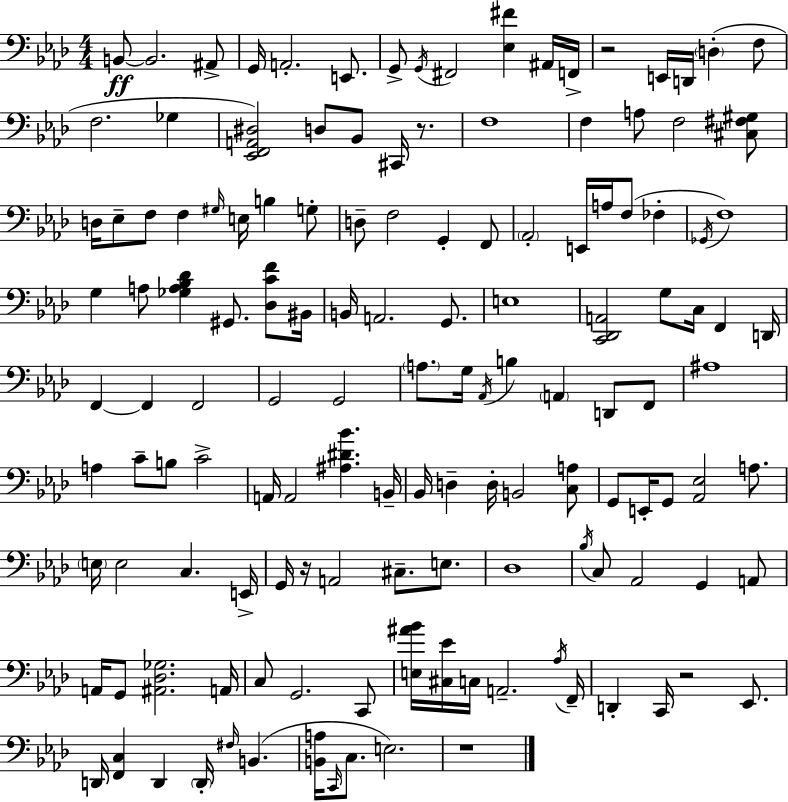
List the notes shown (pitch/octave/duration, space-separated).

B2/e B2/h. A#2/e G2/s A2/h. E2/e. G2/e {G2/s} F#2/h [Eb3,F#4]/q A#2/s F2/s R/h E2/s D2/s D3/q F3/e F3/h. Gb3/q [Eb2,F2,A2,D#3]/h D3/e Bb2/e C#2/s R/e. F3/w F3/q A3/e F3/h [C#3,F#3,G#3]/e D3/s Eb3/e F3/e F3/q {G#3/s} E3/s B3/q G3/e D3/e F3/h G2/q F2/e Ab2/h E2/s A3/s F3/e Fb3/q {Gb2/s} F3/w G3/q A3/e [Gb3,A3,Bb3,Db4]/q G#2/e. [Db3,C4,F4]/e B#2/s B2/s A2/h. G2/e. E3/w [C2,Db2,A2]/h G3/e C3/s F2/q D2/s F2/q F2/q F2/h G2/h G2/h A3/e. G3/s {Ab2/s} B3/q A2/q D2/e F2/e A#3/w A3/q C4/e B3/e C4/h A2/s A2/h [A#3,D#4,Bb4]/q. B2/s Bb2/s D3/q D3/s B2/h [C3,A3]/e G2/e E2/s G2/e [Ab2,Eb3]/h A3/e. E3/s E3/h C3/q. E2/s G2/s R/s A2/h C#3/e. E3/e. Db3/w {Bb3/s} C3/e Ab2/h G2/q A2/e A2/s G2/e [A#2,Db3,Gb3]/h. A2/s C3/e G2/h. C2/e [E3,A#4,Bb4]/s [C#3,Eb4]/s C3/s A2/h. {Ab3/s} F2/s D2/q C2/s R/h Eb2/e. D2/s [F2,C3]/q D2/q D2/s {F#3/s} B2/q. [B2,A3]/s {C2/s} C3/e. E3/h. R/w